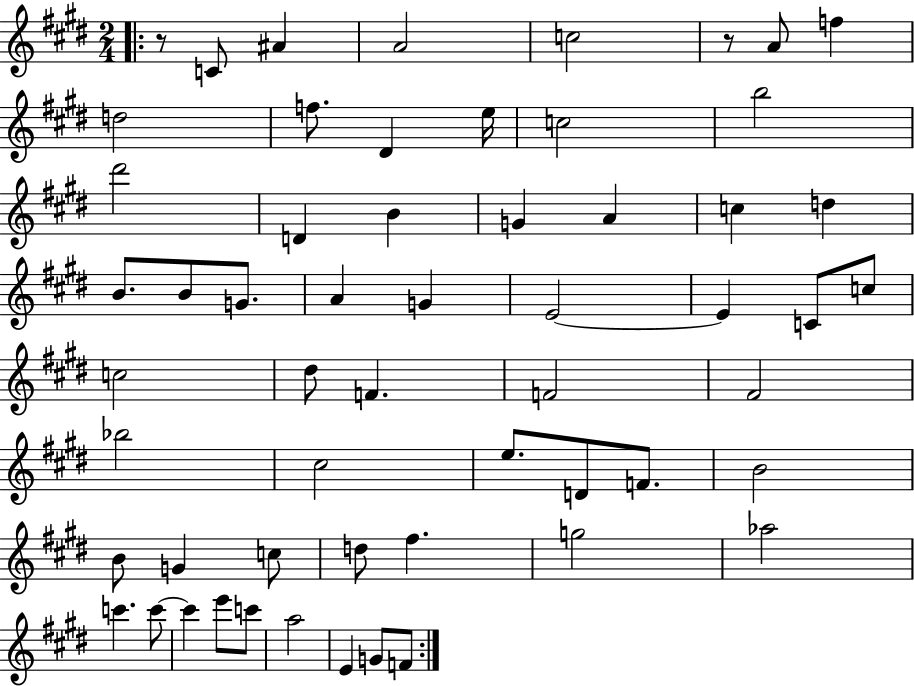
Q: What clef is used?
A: treble